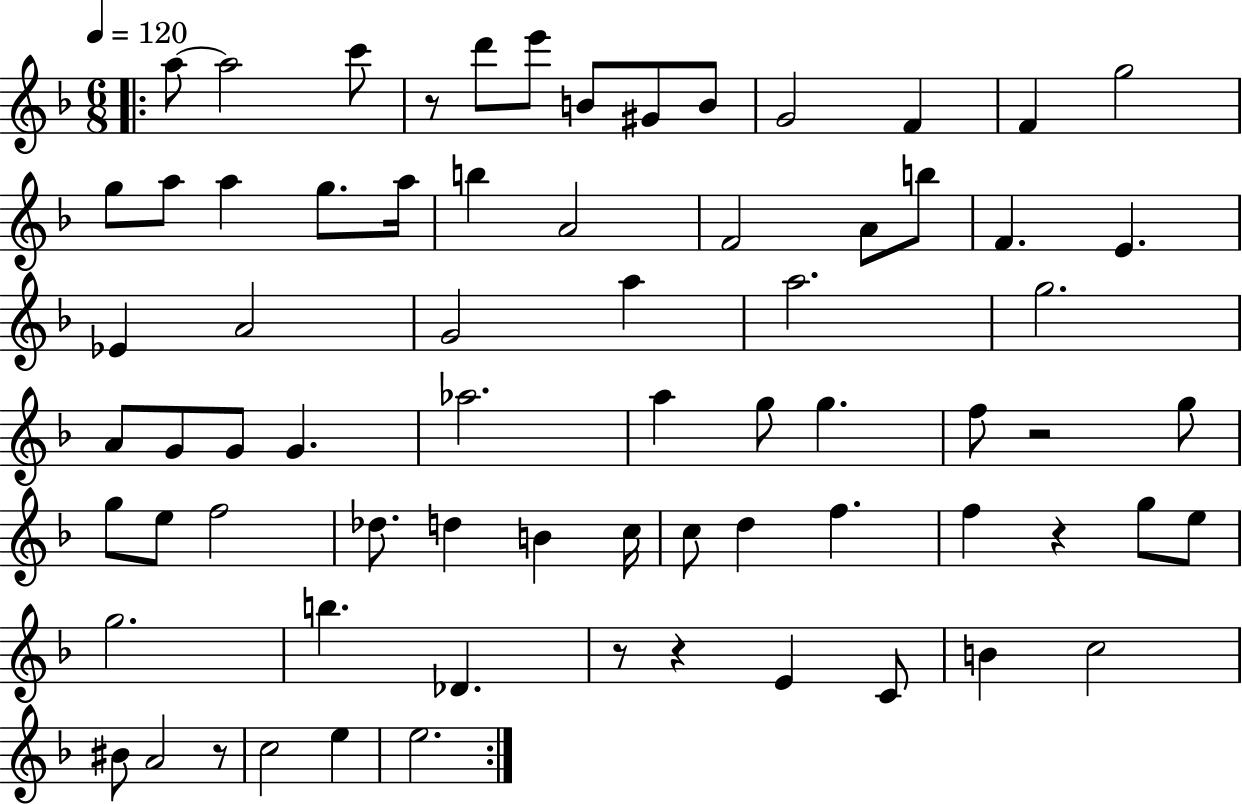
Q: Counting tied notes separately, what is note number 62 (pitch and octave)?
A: A4